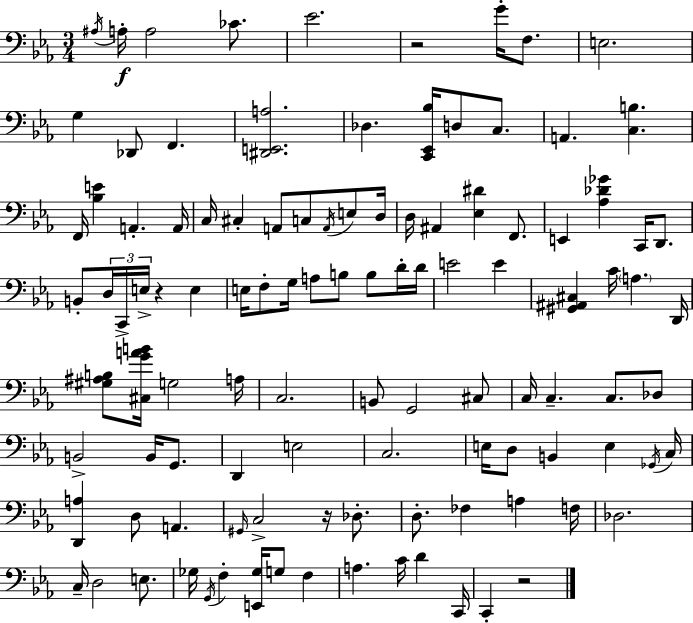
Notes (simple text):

{A#3/s} A3/s A3/h Cb4/e. Eb4/h. R/h G4/s F3/e. E3/h. G3/q Db2/e F2/q. [D#2,E2,A3]/h. Db3/q. [C2,Eb2,Bb3]/s D3/e C3/e. A2/q. [C3,B3]/q. F2/s [Bb3,E4]/q A2/q. A2/s C3/s C#3/q A2/e C3/e {A2/s} E3/e D3/s D3/s A#2/q [Eb3,D#4]/q F2/e. E2/q [Ab3,Db4,Gb4]/q C2/s D2/e. B2/e 3(D3/s C2/s E3/s) R/q E3/q E3/s F3/e G3/s A3/e B3/e B3/e D4/s D4/s E4/h E4/q [G#2,A#2,C#3]/q C4/s A3/q. D2/s [G#3,A#3,B3]/e [C#3,G4,A4,B4]/s G3/h A3/s C3/h. B2/e G2/h C#3/e C3/s C3/q. C3/e. Db3/e B2/h B2/s G2/e. D2/q E3/h C3/h. E3/s D3/e B2/q E3/q {Gb2/s} C3/s [D2,A3]/q D3/e A2/q. {G#2/s} C3/h R/s Db3/e. D3/e. Fb3/q A3/q F3/s Db3/h. C3/s D3/h E3/e. Gb3/s {G2/s} F3/q [E2,Gb3]/s G3/e F3/q A3/q. C4/s D4/q C2/s C2/q R/h